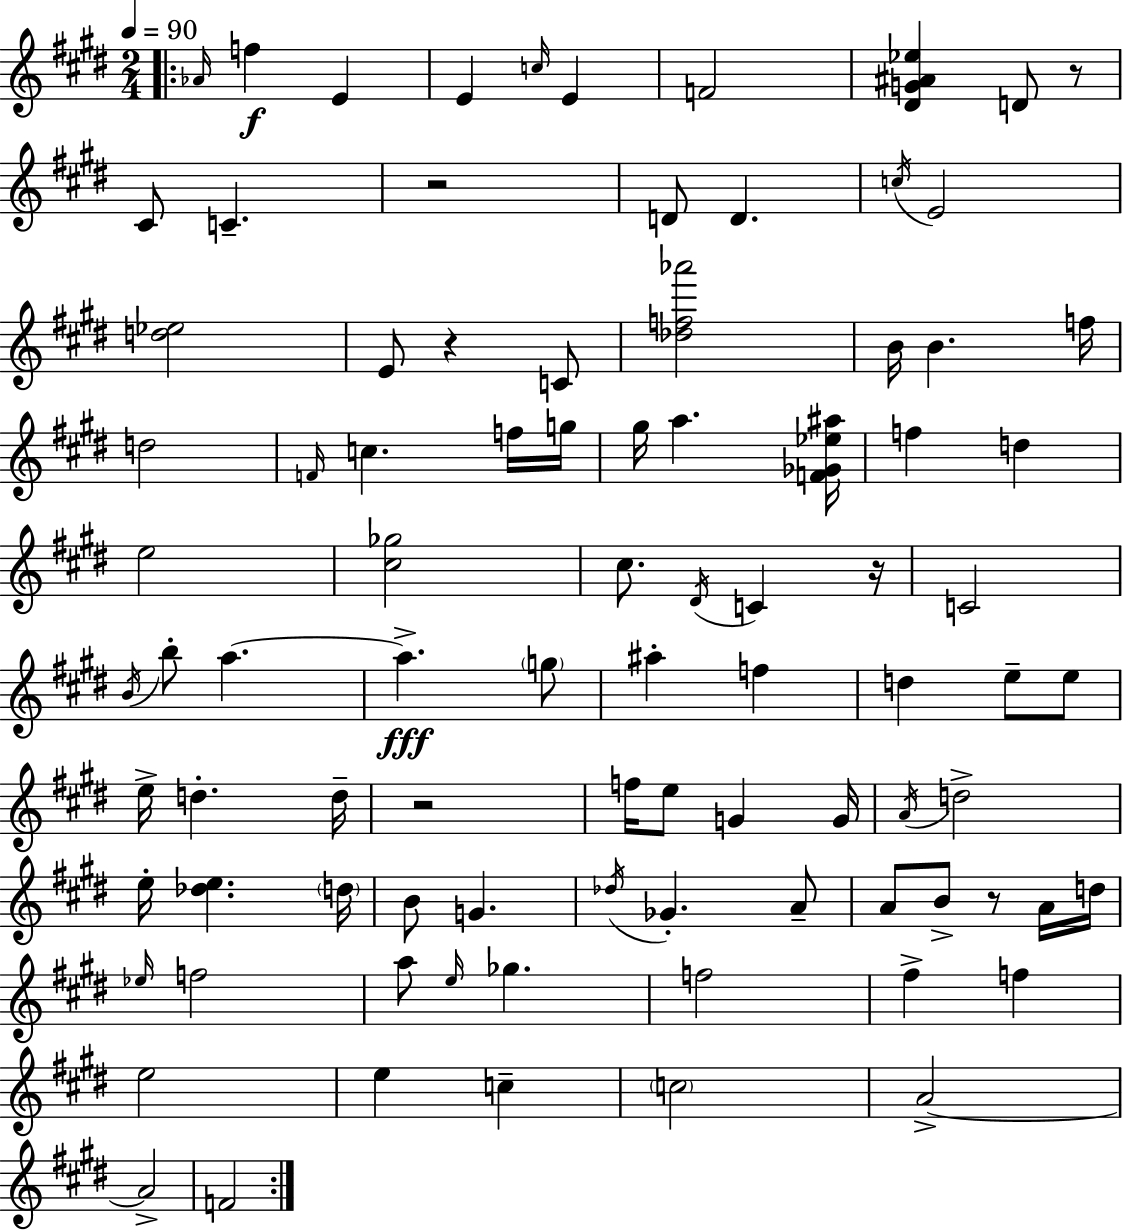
X:1
T:
M:2/4
L:1/8
Q:1/4=90
K:E
|: {_A/2} !f!=f2 E2 | E2 {=c/2} E2 | =F4 | [D=G^A_e]2 =D z |
C !tenuto!=C3 | z4 | =D =D3 | {/=c/2} E4 |
[=d_e]4 | E z2 =C | [_d=f_a']4 | B/2 B3 =f/2 |
=d4 | {=F/2} =c3 =f/2 =g/2 | g/2 a3 [=F_G_e^a]/2 | =f2 =d2 |
e4 | [c_g]4 | c3/2 {/D/2} =C2 z/2 | =C4 |
{/B/2} .b a3- | !fff!!accent!a3 =g | .^a2 =f2 | =d2 !tenuto!e e |
!accent!e/2 .=d3 !tenuto!=d/2 | z4 | =f/2 e =G2 =G/2 | {/A/2} !accent!=d4 |
.e/2 [_de]3 =d/2 | B =G3 | {/_d/2} ._G3 !tenuto!A | A !accent!B z A/2 =d/2 |
{_e/2} =f4 | a {e/2} _g3 | =f4 | !accent!f2 =f2 |
e4 | e2 !tenuto!=c2 | =c4 | !accent!A4- |
!accent!A4 | =F4 :|